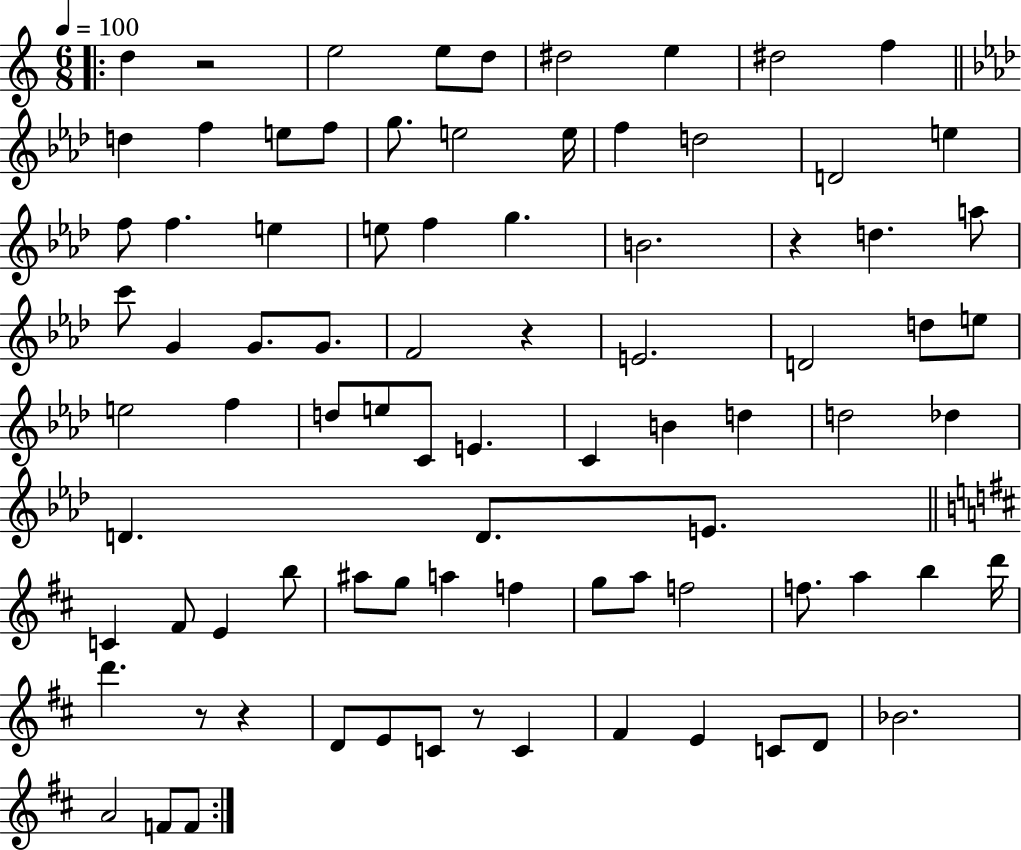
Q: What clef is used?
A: treble